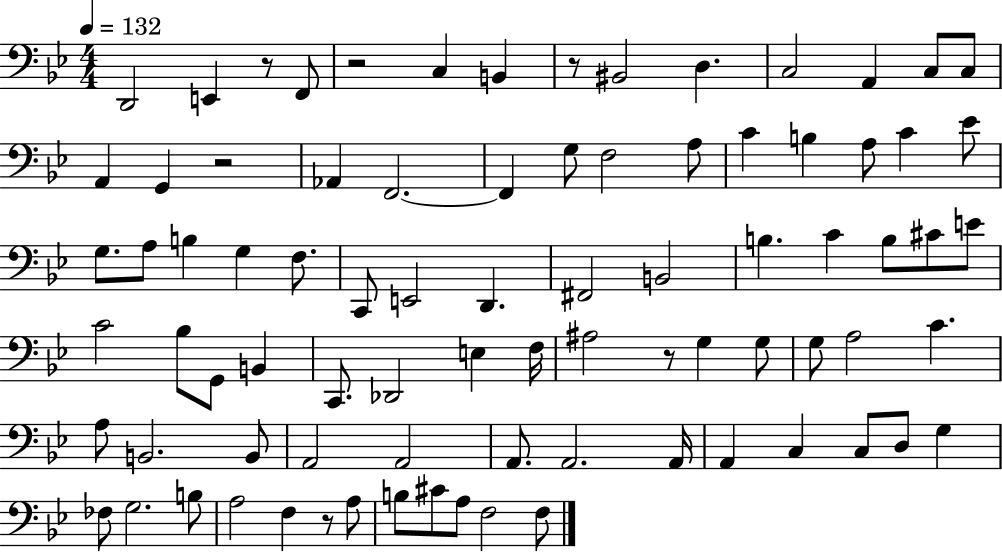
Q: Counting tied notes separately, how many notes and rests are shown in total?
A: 83